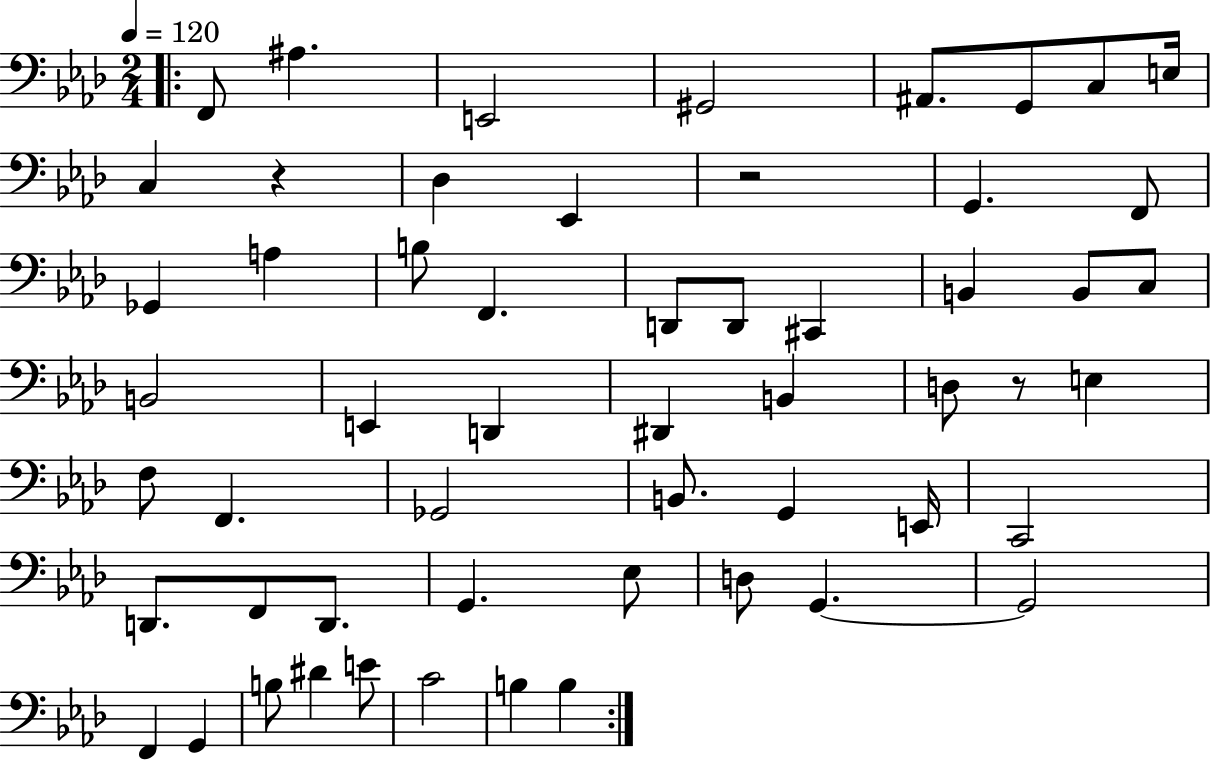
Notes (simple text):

F2/e A#3/q. E2/h G#2/h A#2/e. G2/e C3/e E3/s C3/q R/q Db3/q Eb2/q R/h G2/q. F2/e Gb2/q A3/q B3/e F2/q. D2/e D2/e C#2/q B2/q B2/e C3/e B2/h E2/q D2/q D#2/q B2/q D3/e R/e E3/q F3/e F2/q. Gb2/h B2/e. G2/q E2/s C2/h D2/e. F2/e D2/e. G2/q. Eb3/e D3/e G2/q. G2/h F2/q G2/q B3/e D#4/q E4/e C4/h B3/q B3/q